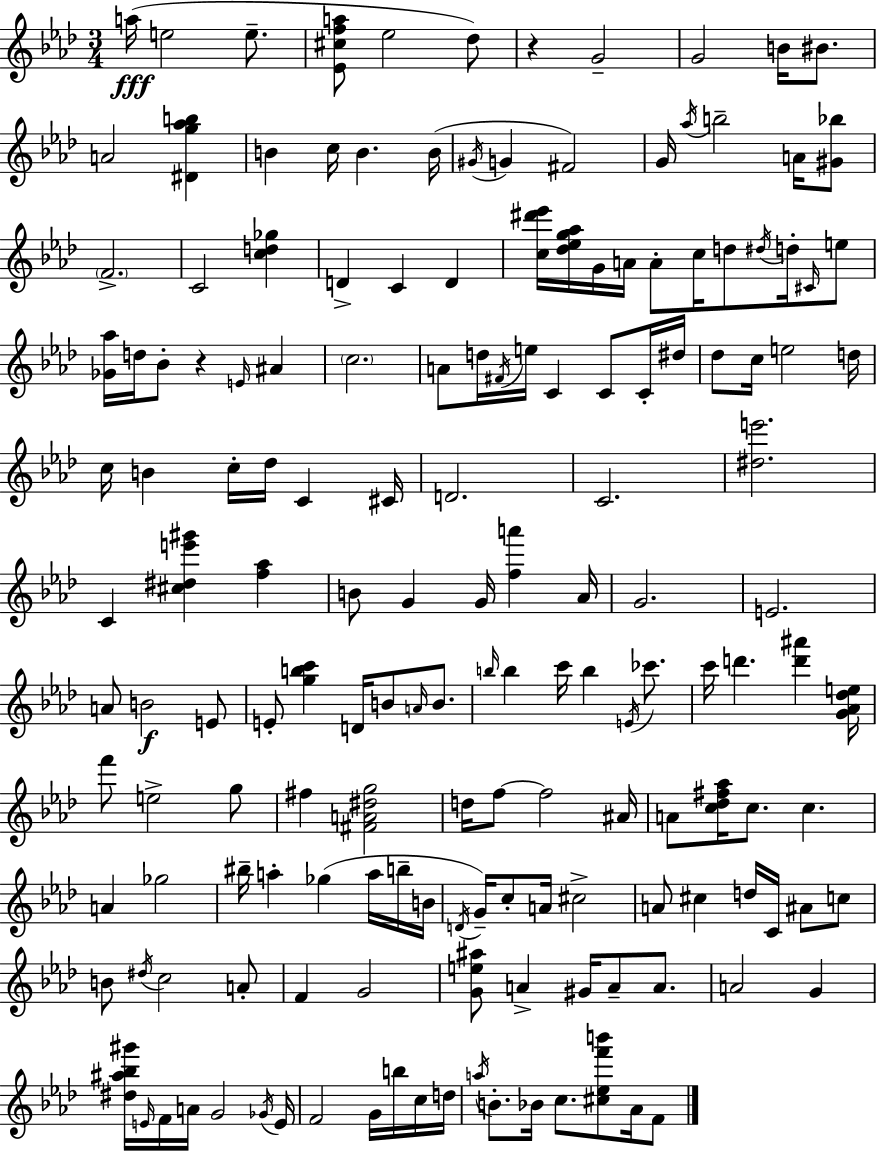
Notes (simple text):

A5/s E5/h E5/e. [Eb4,C#5,F5,A5]/e Eb5/h Db5/e R/q G4/h G4/h B4/s B#4/e. A4/h [D#4,G5,Ab5,B5]/q B4/q C5/s B4/q. B4/s {G#4/s} G4/q F#4/h G4/s {Ab5/s} B5/h A4/s [G#4,Bb5]/e F4/h. C4/h [C5,D5,Gb5]/q D4/q C4/q D4/q [C5,D#6,Eb6]/s [Db5,Eb5,G5,Ab5]/s G4/s A4/s A4/e C5/s D5/e {D#5/s} D5/s {C#4/s} E5/e [Gb4,Ab5]/s D5/s Bb4/e R/q {E4/s} A#4/q C5/h. A4/e D5/s {F#4/s} E5/s C4/q C4/e C4/s D#5/s Db5/e C5/s E5/h D5/s C5/s B4/q C5/s Db5/s C4/q C#4/s D4/h. C4/h. [D#5,E6]/h. C4/q [C#5,D#5,E6,G#6]/q [F5,Ab5]/q B4/e G4/q G4/s [F5,A6]/q Ab4/s G4/h. E4/h. A4/e B4/h E4/e E4/e [G5,B5,C6]/q D4/s B4/e {A4/s} B4/e. {B5/s} B5/q C6/s B5/q {E4/s} Cb6/e. C6/s D6/q. [D6,A#6]/q [G4,Ab4,Db5,E5]/s F6/e E5/h G5/e F#5/q [F#4,A4,D#5,G5]/h D5/s F5/e F5/h A#4/s A4/e [C5,Db5,F#5,Ab5]/s C5/e. C5/q. A4/q Gb5/h B#5/s A5/q Gb5/q A5/s B5/s B4/s {D4/s} G4/s C5/e A4/s C#5/h A4/e C#5/q D5/s C4/s A#4/e C5/e B4/e {D#5/s} C5/h A4/e F4/q G4/h [G4,E5,A#5]/e A4/q G#4/s A4/e A4/e. A4/h G4/q [D#5,A#5,Bb5,G#6]/s {E4/s} F4/s A4/s G4/h {Gb4/s} E4/s F4/h G4/s B5/s C5/s D5/s {A5/s} B4/e. Bb4/s C5/e. [C#5,Eb5,F6,B6]/e Ab4/s F4/e